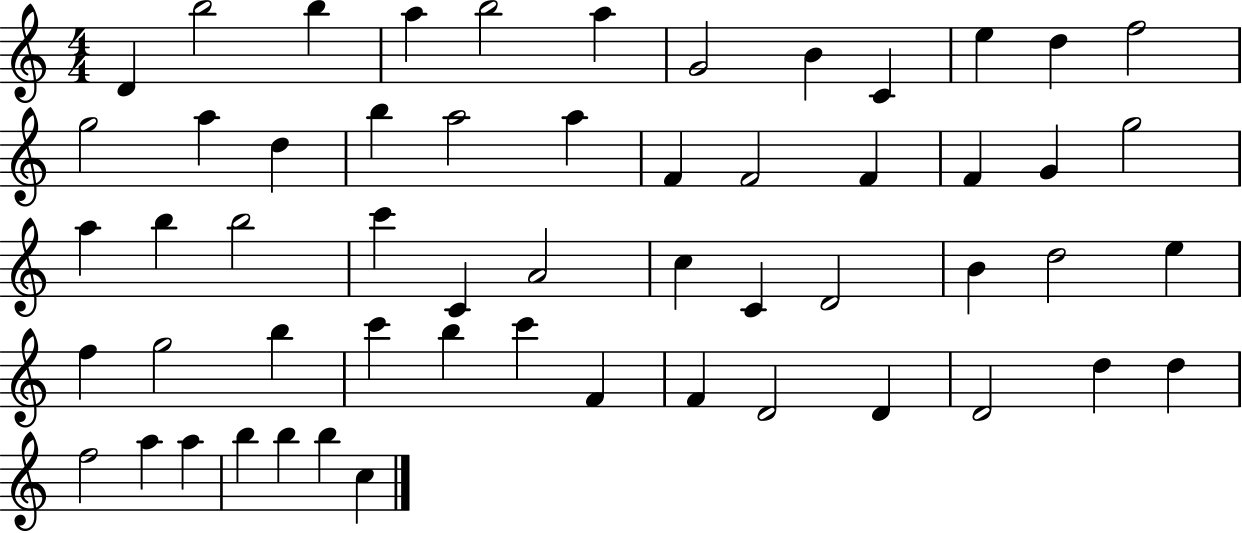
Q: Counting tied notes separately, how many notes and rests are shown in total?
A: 56